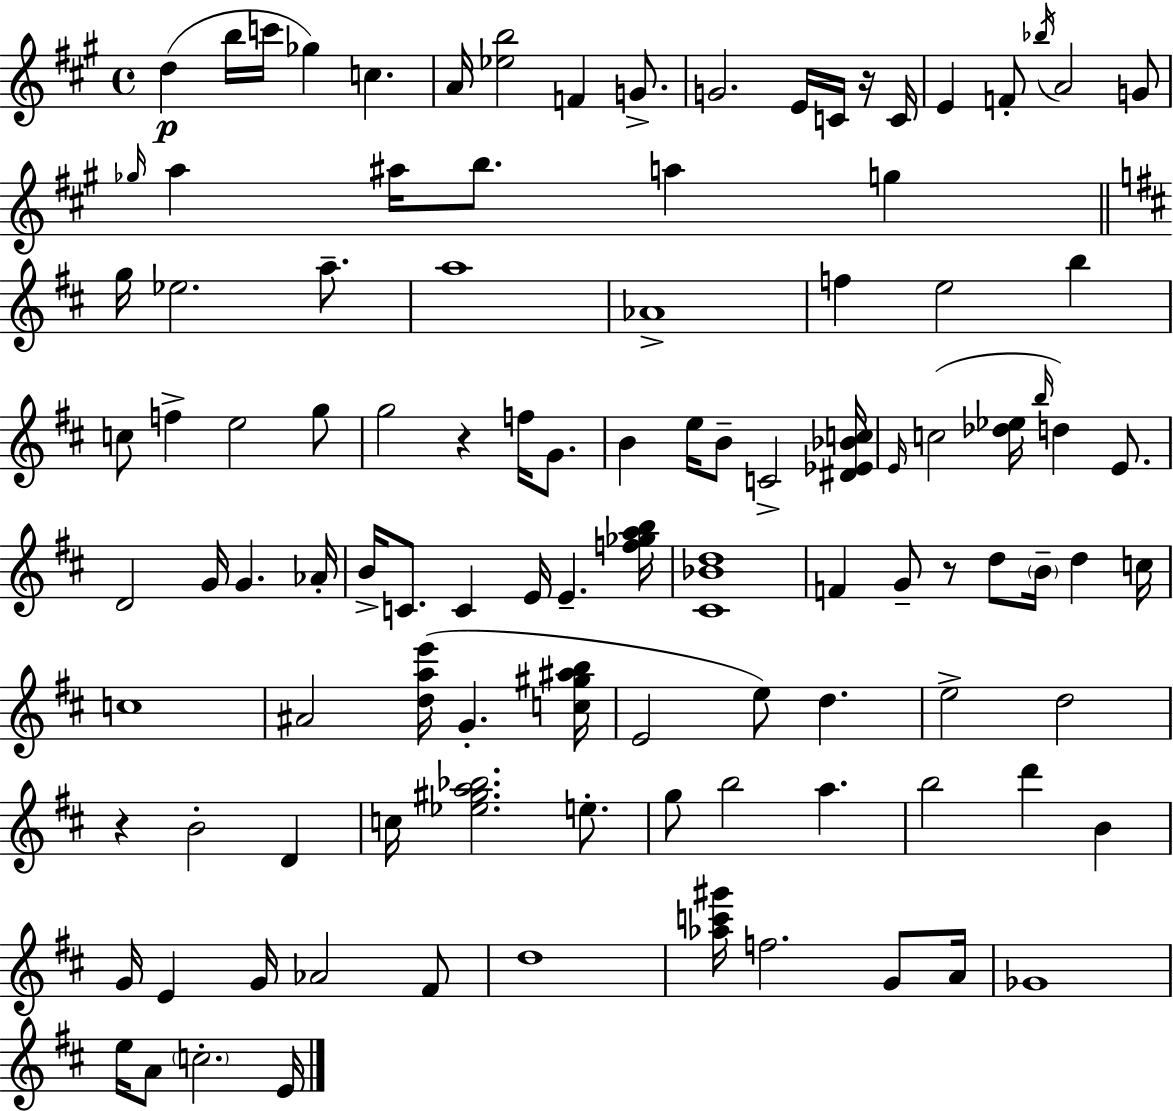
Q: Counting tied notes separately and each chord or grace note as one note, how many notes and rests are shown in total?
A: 107